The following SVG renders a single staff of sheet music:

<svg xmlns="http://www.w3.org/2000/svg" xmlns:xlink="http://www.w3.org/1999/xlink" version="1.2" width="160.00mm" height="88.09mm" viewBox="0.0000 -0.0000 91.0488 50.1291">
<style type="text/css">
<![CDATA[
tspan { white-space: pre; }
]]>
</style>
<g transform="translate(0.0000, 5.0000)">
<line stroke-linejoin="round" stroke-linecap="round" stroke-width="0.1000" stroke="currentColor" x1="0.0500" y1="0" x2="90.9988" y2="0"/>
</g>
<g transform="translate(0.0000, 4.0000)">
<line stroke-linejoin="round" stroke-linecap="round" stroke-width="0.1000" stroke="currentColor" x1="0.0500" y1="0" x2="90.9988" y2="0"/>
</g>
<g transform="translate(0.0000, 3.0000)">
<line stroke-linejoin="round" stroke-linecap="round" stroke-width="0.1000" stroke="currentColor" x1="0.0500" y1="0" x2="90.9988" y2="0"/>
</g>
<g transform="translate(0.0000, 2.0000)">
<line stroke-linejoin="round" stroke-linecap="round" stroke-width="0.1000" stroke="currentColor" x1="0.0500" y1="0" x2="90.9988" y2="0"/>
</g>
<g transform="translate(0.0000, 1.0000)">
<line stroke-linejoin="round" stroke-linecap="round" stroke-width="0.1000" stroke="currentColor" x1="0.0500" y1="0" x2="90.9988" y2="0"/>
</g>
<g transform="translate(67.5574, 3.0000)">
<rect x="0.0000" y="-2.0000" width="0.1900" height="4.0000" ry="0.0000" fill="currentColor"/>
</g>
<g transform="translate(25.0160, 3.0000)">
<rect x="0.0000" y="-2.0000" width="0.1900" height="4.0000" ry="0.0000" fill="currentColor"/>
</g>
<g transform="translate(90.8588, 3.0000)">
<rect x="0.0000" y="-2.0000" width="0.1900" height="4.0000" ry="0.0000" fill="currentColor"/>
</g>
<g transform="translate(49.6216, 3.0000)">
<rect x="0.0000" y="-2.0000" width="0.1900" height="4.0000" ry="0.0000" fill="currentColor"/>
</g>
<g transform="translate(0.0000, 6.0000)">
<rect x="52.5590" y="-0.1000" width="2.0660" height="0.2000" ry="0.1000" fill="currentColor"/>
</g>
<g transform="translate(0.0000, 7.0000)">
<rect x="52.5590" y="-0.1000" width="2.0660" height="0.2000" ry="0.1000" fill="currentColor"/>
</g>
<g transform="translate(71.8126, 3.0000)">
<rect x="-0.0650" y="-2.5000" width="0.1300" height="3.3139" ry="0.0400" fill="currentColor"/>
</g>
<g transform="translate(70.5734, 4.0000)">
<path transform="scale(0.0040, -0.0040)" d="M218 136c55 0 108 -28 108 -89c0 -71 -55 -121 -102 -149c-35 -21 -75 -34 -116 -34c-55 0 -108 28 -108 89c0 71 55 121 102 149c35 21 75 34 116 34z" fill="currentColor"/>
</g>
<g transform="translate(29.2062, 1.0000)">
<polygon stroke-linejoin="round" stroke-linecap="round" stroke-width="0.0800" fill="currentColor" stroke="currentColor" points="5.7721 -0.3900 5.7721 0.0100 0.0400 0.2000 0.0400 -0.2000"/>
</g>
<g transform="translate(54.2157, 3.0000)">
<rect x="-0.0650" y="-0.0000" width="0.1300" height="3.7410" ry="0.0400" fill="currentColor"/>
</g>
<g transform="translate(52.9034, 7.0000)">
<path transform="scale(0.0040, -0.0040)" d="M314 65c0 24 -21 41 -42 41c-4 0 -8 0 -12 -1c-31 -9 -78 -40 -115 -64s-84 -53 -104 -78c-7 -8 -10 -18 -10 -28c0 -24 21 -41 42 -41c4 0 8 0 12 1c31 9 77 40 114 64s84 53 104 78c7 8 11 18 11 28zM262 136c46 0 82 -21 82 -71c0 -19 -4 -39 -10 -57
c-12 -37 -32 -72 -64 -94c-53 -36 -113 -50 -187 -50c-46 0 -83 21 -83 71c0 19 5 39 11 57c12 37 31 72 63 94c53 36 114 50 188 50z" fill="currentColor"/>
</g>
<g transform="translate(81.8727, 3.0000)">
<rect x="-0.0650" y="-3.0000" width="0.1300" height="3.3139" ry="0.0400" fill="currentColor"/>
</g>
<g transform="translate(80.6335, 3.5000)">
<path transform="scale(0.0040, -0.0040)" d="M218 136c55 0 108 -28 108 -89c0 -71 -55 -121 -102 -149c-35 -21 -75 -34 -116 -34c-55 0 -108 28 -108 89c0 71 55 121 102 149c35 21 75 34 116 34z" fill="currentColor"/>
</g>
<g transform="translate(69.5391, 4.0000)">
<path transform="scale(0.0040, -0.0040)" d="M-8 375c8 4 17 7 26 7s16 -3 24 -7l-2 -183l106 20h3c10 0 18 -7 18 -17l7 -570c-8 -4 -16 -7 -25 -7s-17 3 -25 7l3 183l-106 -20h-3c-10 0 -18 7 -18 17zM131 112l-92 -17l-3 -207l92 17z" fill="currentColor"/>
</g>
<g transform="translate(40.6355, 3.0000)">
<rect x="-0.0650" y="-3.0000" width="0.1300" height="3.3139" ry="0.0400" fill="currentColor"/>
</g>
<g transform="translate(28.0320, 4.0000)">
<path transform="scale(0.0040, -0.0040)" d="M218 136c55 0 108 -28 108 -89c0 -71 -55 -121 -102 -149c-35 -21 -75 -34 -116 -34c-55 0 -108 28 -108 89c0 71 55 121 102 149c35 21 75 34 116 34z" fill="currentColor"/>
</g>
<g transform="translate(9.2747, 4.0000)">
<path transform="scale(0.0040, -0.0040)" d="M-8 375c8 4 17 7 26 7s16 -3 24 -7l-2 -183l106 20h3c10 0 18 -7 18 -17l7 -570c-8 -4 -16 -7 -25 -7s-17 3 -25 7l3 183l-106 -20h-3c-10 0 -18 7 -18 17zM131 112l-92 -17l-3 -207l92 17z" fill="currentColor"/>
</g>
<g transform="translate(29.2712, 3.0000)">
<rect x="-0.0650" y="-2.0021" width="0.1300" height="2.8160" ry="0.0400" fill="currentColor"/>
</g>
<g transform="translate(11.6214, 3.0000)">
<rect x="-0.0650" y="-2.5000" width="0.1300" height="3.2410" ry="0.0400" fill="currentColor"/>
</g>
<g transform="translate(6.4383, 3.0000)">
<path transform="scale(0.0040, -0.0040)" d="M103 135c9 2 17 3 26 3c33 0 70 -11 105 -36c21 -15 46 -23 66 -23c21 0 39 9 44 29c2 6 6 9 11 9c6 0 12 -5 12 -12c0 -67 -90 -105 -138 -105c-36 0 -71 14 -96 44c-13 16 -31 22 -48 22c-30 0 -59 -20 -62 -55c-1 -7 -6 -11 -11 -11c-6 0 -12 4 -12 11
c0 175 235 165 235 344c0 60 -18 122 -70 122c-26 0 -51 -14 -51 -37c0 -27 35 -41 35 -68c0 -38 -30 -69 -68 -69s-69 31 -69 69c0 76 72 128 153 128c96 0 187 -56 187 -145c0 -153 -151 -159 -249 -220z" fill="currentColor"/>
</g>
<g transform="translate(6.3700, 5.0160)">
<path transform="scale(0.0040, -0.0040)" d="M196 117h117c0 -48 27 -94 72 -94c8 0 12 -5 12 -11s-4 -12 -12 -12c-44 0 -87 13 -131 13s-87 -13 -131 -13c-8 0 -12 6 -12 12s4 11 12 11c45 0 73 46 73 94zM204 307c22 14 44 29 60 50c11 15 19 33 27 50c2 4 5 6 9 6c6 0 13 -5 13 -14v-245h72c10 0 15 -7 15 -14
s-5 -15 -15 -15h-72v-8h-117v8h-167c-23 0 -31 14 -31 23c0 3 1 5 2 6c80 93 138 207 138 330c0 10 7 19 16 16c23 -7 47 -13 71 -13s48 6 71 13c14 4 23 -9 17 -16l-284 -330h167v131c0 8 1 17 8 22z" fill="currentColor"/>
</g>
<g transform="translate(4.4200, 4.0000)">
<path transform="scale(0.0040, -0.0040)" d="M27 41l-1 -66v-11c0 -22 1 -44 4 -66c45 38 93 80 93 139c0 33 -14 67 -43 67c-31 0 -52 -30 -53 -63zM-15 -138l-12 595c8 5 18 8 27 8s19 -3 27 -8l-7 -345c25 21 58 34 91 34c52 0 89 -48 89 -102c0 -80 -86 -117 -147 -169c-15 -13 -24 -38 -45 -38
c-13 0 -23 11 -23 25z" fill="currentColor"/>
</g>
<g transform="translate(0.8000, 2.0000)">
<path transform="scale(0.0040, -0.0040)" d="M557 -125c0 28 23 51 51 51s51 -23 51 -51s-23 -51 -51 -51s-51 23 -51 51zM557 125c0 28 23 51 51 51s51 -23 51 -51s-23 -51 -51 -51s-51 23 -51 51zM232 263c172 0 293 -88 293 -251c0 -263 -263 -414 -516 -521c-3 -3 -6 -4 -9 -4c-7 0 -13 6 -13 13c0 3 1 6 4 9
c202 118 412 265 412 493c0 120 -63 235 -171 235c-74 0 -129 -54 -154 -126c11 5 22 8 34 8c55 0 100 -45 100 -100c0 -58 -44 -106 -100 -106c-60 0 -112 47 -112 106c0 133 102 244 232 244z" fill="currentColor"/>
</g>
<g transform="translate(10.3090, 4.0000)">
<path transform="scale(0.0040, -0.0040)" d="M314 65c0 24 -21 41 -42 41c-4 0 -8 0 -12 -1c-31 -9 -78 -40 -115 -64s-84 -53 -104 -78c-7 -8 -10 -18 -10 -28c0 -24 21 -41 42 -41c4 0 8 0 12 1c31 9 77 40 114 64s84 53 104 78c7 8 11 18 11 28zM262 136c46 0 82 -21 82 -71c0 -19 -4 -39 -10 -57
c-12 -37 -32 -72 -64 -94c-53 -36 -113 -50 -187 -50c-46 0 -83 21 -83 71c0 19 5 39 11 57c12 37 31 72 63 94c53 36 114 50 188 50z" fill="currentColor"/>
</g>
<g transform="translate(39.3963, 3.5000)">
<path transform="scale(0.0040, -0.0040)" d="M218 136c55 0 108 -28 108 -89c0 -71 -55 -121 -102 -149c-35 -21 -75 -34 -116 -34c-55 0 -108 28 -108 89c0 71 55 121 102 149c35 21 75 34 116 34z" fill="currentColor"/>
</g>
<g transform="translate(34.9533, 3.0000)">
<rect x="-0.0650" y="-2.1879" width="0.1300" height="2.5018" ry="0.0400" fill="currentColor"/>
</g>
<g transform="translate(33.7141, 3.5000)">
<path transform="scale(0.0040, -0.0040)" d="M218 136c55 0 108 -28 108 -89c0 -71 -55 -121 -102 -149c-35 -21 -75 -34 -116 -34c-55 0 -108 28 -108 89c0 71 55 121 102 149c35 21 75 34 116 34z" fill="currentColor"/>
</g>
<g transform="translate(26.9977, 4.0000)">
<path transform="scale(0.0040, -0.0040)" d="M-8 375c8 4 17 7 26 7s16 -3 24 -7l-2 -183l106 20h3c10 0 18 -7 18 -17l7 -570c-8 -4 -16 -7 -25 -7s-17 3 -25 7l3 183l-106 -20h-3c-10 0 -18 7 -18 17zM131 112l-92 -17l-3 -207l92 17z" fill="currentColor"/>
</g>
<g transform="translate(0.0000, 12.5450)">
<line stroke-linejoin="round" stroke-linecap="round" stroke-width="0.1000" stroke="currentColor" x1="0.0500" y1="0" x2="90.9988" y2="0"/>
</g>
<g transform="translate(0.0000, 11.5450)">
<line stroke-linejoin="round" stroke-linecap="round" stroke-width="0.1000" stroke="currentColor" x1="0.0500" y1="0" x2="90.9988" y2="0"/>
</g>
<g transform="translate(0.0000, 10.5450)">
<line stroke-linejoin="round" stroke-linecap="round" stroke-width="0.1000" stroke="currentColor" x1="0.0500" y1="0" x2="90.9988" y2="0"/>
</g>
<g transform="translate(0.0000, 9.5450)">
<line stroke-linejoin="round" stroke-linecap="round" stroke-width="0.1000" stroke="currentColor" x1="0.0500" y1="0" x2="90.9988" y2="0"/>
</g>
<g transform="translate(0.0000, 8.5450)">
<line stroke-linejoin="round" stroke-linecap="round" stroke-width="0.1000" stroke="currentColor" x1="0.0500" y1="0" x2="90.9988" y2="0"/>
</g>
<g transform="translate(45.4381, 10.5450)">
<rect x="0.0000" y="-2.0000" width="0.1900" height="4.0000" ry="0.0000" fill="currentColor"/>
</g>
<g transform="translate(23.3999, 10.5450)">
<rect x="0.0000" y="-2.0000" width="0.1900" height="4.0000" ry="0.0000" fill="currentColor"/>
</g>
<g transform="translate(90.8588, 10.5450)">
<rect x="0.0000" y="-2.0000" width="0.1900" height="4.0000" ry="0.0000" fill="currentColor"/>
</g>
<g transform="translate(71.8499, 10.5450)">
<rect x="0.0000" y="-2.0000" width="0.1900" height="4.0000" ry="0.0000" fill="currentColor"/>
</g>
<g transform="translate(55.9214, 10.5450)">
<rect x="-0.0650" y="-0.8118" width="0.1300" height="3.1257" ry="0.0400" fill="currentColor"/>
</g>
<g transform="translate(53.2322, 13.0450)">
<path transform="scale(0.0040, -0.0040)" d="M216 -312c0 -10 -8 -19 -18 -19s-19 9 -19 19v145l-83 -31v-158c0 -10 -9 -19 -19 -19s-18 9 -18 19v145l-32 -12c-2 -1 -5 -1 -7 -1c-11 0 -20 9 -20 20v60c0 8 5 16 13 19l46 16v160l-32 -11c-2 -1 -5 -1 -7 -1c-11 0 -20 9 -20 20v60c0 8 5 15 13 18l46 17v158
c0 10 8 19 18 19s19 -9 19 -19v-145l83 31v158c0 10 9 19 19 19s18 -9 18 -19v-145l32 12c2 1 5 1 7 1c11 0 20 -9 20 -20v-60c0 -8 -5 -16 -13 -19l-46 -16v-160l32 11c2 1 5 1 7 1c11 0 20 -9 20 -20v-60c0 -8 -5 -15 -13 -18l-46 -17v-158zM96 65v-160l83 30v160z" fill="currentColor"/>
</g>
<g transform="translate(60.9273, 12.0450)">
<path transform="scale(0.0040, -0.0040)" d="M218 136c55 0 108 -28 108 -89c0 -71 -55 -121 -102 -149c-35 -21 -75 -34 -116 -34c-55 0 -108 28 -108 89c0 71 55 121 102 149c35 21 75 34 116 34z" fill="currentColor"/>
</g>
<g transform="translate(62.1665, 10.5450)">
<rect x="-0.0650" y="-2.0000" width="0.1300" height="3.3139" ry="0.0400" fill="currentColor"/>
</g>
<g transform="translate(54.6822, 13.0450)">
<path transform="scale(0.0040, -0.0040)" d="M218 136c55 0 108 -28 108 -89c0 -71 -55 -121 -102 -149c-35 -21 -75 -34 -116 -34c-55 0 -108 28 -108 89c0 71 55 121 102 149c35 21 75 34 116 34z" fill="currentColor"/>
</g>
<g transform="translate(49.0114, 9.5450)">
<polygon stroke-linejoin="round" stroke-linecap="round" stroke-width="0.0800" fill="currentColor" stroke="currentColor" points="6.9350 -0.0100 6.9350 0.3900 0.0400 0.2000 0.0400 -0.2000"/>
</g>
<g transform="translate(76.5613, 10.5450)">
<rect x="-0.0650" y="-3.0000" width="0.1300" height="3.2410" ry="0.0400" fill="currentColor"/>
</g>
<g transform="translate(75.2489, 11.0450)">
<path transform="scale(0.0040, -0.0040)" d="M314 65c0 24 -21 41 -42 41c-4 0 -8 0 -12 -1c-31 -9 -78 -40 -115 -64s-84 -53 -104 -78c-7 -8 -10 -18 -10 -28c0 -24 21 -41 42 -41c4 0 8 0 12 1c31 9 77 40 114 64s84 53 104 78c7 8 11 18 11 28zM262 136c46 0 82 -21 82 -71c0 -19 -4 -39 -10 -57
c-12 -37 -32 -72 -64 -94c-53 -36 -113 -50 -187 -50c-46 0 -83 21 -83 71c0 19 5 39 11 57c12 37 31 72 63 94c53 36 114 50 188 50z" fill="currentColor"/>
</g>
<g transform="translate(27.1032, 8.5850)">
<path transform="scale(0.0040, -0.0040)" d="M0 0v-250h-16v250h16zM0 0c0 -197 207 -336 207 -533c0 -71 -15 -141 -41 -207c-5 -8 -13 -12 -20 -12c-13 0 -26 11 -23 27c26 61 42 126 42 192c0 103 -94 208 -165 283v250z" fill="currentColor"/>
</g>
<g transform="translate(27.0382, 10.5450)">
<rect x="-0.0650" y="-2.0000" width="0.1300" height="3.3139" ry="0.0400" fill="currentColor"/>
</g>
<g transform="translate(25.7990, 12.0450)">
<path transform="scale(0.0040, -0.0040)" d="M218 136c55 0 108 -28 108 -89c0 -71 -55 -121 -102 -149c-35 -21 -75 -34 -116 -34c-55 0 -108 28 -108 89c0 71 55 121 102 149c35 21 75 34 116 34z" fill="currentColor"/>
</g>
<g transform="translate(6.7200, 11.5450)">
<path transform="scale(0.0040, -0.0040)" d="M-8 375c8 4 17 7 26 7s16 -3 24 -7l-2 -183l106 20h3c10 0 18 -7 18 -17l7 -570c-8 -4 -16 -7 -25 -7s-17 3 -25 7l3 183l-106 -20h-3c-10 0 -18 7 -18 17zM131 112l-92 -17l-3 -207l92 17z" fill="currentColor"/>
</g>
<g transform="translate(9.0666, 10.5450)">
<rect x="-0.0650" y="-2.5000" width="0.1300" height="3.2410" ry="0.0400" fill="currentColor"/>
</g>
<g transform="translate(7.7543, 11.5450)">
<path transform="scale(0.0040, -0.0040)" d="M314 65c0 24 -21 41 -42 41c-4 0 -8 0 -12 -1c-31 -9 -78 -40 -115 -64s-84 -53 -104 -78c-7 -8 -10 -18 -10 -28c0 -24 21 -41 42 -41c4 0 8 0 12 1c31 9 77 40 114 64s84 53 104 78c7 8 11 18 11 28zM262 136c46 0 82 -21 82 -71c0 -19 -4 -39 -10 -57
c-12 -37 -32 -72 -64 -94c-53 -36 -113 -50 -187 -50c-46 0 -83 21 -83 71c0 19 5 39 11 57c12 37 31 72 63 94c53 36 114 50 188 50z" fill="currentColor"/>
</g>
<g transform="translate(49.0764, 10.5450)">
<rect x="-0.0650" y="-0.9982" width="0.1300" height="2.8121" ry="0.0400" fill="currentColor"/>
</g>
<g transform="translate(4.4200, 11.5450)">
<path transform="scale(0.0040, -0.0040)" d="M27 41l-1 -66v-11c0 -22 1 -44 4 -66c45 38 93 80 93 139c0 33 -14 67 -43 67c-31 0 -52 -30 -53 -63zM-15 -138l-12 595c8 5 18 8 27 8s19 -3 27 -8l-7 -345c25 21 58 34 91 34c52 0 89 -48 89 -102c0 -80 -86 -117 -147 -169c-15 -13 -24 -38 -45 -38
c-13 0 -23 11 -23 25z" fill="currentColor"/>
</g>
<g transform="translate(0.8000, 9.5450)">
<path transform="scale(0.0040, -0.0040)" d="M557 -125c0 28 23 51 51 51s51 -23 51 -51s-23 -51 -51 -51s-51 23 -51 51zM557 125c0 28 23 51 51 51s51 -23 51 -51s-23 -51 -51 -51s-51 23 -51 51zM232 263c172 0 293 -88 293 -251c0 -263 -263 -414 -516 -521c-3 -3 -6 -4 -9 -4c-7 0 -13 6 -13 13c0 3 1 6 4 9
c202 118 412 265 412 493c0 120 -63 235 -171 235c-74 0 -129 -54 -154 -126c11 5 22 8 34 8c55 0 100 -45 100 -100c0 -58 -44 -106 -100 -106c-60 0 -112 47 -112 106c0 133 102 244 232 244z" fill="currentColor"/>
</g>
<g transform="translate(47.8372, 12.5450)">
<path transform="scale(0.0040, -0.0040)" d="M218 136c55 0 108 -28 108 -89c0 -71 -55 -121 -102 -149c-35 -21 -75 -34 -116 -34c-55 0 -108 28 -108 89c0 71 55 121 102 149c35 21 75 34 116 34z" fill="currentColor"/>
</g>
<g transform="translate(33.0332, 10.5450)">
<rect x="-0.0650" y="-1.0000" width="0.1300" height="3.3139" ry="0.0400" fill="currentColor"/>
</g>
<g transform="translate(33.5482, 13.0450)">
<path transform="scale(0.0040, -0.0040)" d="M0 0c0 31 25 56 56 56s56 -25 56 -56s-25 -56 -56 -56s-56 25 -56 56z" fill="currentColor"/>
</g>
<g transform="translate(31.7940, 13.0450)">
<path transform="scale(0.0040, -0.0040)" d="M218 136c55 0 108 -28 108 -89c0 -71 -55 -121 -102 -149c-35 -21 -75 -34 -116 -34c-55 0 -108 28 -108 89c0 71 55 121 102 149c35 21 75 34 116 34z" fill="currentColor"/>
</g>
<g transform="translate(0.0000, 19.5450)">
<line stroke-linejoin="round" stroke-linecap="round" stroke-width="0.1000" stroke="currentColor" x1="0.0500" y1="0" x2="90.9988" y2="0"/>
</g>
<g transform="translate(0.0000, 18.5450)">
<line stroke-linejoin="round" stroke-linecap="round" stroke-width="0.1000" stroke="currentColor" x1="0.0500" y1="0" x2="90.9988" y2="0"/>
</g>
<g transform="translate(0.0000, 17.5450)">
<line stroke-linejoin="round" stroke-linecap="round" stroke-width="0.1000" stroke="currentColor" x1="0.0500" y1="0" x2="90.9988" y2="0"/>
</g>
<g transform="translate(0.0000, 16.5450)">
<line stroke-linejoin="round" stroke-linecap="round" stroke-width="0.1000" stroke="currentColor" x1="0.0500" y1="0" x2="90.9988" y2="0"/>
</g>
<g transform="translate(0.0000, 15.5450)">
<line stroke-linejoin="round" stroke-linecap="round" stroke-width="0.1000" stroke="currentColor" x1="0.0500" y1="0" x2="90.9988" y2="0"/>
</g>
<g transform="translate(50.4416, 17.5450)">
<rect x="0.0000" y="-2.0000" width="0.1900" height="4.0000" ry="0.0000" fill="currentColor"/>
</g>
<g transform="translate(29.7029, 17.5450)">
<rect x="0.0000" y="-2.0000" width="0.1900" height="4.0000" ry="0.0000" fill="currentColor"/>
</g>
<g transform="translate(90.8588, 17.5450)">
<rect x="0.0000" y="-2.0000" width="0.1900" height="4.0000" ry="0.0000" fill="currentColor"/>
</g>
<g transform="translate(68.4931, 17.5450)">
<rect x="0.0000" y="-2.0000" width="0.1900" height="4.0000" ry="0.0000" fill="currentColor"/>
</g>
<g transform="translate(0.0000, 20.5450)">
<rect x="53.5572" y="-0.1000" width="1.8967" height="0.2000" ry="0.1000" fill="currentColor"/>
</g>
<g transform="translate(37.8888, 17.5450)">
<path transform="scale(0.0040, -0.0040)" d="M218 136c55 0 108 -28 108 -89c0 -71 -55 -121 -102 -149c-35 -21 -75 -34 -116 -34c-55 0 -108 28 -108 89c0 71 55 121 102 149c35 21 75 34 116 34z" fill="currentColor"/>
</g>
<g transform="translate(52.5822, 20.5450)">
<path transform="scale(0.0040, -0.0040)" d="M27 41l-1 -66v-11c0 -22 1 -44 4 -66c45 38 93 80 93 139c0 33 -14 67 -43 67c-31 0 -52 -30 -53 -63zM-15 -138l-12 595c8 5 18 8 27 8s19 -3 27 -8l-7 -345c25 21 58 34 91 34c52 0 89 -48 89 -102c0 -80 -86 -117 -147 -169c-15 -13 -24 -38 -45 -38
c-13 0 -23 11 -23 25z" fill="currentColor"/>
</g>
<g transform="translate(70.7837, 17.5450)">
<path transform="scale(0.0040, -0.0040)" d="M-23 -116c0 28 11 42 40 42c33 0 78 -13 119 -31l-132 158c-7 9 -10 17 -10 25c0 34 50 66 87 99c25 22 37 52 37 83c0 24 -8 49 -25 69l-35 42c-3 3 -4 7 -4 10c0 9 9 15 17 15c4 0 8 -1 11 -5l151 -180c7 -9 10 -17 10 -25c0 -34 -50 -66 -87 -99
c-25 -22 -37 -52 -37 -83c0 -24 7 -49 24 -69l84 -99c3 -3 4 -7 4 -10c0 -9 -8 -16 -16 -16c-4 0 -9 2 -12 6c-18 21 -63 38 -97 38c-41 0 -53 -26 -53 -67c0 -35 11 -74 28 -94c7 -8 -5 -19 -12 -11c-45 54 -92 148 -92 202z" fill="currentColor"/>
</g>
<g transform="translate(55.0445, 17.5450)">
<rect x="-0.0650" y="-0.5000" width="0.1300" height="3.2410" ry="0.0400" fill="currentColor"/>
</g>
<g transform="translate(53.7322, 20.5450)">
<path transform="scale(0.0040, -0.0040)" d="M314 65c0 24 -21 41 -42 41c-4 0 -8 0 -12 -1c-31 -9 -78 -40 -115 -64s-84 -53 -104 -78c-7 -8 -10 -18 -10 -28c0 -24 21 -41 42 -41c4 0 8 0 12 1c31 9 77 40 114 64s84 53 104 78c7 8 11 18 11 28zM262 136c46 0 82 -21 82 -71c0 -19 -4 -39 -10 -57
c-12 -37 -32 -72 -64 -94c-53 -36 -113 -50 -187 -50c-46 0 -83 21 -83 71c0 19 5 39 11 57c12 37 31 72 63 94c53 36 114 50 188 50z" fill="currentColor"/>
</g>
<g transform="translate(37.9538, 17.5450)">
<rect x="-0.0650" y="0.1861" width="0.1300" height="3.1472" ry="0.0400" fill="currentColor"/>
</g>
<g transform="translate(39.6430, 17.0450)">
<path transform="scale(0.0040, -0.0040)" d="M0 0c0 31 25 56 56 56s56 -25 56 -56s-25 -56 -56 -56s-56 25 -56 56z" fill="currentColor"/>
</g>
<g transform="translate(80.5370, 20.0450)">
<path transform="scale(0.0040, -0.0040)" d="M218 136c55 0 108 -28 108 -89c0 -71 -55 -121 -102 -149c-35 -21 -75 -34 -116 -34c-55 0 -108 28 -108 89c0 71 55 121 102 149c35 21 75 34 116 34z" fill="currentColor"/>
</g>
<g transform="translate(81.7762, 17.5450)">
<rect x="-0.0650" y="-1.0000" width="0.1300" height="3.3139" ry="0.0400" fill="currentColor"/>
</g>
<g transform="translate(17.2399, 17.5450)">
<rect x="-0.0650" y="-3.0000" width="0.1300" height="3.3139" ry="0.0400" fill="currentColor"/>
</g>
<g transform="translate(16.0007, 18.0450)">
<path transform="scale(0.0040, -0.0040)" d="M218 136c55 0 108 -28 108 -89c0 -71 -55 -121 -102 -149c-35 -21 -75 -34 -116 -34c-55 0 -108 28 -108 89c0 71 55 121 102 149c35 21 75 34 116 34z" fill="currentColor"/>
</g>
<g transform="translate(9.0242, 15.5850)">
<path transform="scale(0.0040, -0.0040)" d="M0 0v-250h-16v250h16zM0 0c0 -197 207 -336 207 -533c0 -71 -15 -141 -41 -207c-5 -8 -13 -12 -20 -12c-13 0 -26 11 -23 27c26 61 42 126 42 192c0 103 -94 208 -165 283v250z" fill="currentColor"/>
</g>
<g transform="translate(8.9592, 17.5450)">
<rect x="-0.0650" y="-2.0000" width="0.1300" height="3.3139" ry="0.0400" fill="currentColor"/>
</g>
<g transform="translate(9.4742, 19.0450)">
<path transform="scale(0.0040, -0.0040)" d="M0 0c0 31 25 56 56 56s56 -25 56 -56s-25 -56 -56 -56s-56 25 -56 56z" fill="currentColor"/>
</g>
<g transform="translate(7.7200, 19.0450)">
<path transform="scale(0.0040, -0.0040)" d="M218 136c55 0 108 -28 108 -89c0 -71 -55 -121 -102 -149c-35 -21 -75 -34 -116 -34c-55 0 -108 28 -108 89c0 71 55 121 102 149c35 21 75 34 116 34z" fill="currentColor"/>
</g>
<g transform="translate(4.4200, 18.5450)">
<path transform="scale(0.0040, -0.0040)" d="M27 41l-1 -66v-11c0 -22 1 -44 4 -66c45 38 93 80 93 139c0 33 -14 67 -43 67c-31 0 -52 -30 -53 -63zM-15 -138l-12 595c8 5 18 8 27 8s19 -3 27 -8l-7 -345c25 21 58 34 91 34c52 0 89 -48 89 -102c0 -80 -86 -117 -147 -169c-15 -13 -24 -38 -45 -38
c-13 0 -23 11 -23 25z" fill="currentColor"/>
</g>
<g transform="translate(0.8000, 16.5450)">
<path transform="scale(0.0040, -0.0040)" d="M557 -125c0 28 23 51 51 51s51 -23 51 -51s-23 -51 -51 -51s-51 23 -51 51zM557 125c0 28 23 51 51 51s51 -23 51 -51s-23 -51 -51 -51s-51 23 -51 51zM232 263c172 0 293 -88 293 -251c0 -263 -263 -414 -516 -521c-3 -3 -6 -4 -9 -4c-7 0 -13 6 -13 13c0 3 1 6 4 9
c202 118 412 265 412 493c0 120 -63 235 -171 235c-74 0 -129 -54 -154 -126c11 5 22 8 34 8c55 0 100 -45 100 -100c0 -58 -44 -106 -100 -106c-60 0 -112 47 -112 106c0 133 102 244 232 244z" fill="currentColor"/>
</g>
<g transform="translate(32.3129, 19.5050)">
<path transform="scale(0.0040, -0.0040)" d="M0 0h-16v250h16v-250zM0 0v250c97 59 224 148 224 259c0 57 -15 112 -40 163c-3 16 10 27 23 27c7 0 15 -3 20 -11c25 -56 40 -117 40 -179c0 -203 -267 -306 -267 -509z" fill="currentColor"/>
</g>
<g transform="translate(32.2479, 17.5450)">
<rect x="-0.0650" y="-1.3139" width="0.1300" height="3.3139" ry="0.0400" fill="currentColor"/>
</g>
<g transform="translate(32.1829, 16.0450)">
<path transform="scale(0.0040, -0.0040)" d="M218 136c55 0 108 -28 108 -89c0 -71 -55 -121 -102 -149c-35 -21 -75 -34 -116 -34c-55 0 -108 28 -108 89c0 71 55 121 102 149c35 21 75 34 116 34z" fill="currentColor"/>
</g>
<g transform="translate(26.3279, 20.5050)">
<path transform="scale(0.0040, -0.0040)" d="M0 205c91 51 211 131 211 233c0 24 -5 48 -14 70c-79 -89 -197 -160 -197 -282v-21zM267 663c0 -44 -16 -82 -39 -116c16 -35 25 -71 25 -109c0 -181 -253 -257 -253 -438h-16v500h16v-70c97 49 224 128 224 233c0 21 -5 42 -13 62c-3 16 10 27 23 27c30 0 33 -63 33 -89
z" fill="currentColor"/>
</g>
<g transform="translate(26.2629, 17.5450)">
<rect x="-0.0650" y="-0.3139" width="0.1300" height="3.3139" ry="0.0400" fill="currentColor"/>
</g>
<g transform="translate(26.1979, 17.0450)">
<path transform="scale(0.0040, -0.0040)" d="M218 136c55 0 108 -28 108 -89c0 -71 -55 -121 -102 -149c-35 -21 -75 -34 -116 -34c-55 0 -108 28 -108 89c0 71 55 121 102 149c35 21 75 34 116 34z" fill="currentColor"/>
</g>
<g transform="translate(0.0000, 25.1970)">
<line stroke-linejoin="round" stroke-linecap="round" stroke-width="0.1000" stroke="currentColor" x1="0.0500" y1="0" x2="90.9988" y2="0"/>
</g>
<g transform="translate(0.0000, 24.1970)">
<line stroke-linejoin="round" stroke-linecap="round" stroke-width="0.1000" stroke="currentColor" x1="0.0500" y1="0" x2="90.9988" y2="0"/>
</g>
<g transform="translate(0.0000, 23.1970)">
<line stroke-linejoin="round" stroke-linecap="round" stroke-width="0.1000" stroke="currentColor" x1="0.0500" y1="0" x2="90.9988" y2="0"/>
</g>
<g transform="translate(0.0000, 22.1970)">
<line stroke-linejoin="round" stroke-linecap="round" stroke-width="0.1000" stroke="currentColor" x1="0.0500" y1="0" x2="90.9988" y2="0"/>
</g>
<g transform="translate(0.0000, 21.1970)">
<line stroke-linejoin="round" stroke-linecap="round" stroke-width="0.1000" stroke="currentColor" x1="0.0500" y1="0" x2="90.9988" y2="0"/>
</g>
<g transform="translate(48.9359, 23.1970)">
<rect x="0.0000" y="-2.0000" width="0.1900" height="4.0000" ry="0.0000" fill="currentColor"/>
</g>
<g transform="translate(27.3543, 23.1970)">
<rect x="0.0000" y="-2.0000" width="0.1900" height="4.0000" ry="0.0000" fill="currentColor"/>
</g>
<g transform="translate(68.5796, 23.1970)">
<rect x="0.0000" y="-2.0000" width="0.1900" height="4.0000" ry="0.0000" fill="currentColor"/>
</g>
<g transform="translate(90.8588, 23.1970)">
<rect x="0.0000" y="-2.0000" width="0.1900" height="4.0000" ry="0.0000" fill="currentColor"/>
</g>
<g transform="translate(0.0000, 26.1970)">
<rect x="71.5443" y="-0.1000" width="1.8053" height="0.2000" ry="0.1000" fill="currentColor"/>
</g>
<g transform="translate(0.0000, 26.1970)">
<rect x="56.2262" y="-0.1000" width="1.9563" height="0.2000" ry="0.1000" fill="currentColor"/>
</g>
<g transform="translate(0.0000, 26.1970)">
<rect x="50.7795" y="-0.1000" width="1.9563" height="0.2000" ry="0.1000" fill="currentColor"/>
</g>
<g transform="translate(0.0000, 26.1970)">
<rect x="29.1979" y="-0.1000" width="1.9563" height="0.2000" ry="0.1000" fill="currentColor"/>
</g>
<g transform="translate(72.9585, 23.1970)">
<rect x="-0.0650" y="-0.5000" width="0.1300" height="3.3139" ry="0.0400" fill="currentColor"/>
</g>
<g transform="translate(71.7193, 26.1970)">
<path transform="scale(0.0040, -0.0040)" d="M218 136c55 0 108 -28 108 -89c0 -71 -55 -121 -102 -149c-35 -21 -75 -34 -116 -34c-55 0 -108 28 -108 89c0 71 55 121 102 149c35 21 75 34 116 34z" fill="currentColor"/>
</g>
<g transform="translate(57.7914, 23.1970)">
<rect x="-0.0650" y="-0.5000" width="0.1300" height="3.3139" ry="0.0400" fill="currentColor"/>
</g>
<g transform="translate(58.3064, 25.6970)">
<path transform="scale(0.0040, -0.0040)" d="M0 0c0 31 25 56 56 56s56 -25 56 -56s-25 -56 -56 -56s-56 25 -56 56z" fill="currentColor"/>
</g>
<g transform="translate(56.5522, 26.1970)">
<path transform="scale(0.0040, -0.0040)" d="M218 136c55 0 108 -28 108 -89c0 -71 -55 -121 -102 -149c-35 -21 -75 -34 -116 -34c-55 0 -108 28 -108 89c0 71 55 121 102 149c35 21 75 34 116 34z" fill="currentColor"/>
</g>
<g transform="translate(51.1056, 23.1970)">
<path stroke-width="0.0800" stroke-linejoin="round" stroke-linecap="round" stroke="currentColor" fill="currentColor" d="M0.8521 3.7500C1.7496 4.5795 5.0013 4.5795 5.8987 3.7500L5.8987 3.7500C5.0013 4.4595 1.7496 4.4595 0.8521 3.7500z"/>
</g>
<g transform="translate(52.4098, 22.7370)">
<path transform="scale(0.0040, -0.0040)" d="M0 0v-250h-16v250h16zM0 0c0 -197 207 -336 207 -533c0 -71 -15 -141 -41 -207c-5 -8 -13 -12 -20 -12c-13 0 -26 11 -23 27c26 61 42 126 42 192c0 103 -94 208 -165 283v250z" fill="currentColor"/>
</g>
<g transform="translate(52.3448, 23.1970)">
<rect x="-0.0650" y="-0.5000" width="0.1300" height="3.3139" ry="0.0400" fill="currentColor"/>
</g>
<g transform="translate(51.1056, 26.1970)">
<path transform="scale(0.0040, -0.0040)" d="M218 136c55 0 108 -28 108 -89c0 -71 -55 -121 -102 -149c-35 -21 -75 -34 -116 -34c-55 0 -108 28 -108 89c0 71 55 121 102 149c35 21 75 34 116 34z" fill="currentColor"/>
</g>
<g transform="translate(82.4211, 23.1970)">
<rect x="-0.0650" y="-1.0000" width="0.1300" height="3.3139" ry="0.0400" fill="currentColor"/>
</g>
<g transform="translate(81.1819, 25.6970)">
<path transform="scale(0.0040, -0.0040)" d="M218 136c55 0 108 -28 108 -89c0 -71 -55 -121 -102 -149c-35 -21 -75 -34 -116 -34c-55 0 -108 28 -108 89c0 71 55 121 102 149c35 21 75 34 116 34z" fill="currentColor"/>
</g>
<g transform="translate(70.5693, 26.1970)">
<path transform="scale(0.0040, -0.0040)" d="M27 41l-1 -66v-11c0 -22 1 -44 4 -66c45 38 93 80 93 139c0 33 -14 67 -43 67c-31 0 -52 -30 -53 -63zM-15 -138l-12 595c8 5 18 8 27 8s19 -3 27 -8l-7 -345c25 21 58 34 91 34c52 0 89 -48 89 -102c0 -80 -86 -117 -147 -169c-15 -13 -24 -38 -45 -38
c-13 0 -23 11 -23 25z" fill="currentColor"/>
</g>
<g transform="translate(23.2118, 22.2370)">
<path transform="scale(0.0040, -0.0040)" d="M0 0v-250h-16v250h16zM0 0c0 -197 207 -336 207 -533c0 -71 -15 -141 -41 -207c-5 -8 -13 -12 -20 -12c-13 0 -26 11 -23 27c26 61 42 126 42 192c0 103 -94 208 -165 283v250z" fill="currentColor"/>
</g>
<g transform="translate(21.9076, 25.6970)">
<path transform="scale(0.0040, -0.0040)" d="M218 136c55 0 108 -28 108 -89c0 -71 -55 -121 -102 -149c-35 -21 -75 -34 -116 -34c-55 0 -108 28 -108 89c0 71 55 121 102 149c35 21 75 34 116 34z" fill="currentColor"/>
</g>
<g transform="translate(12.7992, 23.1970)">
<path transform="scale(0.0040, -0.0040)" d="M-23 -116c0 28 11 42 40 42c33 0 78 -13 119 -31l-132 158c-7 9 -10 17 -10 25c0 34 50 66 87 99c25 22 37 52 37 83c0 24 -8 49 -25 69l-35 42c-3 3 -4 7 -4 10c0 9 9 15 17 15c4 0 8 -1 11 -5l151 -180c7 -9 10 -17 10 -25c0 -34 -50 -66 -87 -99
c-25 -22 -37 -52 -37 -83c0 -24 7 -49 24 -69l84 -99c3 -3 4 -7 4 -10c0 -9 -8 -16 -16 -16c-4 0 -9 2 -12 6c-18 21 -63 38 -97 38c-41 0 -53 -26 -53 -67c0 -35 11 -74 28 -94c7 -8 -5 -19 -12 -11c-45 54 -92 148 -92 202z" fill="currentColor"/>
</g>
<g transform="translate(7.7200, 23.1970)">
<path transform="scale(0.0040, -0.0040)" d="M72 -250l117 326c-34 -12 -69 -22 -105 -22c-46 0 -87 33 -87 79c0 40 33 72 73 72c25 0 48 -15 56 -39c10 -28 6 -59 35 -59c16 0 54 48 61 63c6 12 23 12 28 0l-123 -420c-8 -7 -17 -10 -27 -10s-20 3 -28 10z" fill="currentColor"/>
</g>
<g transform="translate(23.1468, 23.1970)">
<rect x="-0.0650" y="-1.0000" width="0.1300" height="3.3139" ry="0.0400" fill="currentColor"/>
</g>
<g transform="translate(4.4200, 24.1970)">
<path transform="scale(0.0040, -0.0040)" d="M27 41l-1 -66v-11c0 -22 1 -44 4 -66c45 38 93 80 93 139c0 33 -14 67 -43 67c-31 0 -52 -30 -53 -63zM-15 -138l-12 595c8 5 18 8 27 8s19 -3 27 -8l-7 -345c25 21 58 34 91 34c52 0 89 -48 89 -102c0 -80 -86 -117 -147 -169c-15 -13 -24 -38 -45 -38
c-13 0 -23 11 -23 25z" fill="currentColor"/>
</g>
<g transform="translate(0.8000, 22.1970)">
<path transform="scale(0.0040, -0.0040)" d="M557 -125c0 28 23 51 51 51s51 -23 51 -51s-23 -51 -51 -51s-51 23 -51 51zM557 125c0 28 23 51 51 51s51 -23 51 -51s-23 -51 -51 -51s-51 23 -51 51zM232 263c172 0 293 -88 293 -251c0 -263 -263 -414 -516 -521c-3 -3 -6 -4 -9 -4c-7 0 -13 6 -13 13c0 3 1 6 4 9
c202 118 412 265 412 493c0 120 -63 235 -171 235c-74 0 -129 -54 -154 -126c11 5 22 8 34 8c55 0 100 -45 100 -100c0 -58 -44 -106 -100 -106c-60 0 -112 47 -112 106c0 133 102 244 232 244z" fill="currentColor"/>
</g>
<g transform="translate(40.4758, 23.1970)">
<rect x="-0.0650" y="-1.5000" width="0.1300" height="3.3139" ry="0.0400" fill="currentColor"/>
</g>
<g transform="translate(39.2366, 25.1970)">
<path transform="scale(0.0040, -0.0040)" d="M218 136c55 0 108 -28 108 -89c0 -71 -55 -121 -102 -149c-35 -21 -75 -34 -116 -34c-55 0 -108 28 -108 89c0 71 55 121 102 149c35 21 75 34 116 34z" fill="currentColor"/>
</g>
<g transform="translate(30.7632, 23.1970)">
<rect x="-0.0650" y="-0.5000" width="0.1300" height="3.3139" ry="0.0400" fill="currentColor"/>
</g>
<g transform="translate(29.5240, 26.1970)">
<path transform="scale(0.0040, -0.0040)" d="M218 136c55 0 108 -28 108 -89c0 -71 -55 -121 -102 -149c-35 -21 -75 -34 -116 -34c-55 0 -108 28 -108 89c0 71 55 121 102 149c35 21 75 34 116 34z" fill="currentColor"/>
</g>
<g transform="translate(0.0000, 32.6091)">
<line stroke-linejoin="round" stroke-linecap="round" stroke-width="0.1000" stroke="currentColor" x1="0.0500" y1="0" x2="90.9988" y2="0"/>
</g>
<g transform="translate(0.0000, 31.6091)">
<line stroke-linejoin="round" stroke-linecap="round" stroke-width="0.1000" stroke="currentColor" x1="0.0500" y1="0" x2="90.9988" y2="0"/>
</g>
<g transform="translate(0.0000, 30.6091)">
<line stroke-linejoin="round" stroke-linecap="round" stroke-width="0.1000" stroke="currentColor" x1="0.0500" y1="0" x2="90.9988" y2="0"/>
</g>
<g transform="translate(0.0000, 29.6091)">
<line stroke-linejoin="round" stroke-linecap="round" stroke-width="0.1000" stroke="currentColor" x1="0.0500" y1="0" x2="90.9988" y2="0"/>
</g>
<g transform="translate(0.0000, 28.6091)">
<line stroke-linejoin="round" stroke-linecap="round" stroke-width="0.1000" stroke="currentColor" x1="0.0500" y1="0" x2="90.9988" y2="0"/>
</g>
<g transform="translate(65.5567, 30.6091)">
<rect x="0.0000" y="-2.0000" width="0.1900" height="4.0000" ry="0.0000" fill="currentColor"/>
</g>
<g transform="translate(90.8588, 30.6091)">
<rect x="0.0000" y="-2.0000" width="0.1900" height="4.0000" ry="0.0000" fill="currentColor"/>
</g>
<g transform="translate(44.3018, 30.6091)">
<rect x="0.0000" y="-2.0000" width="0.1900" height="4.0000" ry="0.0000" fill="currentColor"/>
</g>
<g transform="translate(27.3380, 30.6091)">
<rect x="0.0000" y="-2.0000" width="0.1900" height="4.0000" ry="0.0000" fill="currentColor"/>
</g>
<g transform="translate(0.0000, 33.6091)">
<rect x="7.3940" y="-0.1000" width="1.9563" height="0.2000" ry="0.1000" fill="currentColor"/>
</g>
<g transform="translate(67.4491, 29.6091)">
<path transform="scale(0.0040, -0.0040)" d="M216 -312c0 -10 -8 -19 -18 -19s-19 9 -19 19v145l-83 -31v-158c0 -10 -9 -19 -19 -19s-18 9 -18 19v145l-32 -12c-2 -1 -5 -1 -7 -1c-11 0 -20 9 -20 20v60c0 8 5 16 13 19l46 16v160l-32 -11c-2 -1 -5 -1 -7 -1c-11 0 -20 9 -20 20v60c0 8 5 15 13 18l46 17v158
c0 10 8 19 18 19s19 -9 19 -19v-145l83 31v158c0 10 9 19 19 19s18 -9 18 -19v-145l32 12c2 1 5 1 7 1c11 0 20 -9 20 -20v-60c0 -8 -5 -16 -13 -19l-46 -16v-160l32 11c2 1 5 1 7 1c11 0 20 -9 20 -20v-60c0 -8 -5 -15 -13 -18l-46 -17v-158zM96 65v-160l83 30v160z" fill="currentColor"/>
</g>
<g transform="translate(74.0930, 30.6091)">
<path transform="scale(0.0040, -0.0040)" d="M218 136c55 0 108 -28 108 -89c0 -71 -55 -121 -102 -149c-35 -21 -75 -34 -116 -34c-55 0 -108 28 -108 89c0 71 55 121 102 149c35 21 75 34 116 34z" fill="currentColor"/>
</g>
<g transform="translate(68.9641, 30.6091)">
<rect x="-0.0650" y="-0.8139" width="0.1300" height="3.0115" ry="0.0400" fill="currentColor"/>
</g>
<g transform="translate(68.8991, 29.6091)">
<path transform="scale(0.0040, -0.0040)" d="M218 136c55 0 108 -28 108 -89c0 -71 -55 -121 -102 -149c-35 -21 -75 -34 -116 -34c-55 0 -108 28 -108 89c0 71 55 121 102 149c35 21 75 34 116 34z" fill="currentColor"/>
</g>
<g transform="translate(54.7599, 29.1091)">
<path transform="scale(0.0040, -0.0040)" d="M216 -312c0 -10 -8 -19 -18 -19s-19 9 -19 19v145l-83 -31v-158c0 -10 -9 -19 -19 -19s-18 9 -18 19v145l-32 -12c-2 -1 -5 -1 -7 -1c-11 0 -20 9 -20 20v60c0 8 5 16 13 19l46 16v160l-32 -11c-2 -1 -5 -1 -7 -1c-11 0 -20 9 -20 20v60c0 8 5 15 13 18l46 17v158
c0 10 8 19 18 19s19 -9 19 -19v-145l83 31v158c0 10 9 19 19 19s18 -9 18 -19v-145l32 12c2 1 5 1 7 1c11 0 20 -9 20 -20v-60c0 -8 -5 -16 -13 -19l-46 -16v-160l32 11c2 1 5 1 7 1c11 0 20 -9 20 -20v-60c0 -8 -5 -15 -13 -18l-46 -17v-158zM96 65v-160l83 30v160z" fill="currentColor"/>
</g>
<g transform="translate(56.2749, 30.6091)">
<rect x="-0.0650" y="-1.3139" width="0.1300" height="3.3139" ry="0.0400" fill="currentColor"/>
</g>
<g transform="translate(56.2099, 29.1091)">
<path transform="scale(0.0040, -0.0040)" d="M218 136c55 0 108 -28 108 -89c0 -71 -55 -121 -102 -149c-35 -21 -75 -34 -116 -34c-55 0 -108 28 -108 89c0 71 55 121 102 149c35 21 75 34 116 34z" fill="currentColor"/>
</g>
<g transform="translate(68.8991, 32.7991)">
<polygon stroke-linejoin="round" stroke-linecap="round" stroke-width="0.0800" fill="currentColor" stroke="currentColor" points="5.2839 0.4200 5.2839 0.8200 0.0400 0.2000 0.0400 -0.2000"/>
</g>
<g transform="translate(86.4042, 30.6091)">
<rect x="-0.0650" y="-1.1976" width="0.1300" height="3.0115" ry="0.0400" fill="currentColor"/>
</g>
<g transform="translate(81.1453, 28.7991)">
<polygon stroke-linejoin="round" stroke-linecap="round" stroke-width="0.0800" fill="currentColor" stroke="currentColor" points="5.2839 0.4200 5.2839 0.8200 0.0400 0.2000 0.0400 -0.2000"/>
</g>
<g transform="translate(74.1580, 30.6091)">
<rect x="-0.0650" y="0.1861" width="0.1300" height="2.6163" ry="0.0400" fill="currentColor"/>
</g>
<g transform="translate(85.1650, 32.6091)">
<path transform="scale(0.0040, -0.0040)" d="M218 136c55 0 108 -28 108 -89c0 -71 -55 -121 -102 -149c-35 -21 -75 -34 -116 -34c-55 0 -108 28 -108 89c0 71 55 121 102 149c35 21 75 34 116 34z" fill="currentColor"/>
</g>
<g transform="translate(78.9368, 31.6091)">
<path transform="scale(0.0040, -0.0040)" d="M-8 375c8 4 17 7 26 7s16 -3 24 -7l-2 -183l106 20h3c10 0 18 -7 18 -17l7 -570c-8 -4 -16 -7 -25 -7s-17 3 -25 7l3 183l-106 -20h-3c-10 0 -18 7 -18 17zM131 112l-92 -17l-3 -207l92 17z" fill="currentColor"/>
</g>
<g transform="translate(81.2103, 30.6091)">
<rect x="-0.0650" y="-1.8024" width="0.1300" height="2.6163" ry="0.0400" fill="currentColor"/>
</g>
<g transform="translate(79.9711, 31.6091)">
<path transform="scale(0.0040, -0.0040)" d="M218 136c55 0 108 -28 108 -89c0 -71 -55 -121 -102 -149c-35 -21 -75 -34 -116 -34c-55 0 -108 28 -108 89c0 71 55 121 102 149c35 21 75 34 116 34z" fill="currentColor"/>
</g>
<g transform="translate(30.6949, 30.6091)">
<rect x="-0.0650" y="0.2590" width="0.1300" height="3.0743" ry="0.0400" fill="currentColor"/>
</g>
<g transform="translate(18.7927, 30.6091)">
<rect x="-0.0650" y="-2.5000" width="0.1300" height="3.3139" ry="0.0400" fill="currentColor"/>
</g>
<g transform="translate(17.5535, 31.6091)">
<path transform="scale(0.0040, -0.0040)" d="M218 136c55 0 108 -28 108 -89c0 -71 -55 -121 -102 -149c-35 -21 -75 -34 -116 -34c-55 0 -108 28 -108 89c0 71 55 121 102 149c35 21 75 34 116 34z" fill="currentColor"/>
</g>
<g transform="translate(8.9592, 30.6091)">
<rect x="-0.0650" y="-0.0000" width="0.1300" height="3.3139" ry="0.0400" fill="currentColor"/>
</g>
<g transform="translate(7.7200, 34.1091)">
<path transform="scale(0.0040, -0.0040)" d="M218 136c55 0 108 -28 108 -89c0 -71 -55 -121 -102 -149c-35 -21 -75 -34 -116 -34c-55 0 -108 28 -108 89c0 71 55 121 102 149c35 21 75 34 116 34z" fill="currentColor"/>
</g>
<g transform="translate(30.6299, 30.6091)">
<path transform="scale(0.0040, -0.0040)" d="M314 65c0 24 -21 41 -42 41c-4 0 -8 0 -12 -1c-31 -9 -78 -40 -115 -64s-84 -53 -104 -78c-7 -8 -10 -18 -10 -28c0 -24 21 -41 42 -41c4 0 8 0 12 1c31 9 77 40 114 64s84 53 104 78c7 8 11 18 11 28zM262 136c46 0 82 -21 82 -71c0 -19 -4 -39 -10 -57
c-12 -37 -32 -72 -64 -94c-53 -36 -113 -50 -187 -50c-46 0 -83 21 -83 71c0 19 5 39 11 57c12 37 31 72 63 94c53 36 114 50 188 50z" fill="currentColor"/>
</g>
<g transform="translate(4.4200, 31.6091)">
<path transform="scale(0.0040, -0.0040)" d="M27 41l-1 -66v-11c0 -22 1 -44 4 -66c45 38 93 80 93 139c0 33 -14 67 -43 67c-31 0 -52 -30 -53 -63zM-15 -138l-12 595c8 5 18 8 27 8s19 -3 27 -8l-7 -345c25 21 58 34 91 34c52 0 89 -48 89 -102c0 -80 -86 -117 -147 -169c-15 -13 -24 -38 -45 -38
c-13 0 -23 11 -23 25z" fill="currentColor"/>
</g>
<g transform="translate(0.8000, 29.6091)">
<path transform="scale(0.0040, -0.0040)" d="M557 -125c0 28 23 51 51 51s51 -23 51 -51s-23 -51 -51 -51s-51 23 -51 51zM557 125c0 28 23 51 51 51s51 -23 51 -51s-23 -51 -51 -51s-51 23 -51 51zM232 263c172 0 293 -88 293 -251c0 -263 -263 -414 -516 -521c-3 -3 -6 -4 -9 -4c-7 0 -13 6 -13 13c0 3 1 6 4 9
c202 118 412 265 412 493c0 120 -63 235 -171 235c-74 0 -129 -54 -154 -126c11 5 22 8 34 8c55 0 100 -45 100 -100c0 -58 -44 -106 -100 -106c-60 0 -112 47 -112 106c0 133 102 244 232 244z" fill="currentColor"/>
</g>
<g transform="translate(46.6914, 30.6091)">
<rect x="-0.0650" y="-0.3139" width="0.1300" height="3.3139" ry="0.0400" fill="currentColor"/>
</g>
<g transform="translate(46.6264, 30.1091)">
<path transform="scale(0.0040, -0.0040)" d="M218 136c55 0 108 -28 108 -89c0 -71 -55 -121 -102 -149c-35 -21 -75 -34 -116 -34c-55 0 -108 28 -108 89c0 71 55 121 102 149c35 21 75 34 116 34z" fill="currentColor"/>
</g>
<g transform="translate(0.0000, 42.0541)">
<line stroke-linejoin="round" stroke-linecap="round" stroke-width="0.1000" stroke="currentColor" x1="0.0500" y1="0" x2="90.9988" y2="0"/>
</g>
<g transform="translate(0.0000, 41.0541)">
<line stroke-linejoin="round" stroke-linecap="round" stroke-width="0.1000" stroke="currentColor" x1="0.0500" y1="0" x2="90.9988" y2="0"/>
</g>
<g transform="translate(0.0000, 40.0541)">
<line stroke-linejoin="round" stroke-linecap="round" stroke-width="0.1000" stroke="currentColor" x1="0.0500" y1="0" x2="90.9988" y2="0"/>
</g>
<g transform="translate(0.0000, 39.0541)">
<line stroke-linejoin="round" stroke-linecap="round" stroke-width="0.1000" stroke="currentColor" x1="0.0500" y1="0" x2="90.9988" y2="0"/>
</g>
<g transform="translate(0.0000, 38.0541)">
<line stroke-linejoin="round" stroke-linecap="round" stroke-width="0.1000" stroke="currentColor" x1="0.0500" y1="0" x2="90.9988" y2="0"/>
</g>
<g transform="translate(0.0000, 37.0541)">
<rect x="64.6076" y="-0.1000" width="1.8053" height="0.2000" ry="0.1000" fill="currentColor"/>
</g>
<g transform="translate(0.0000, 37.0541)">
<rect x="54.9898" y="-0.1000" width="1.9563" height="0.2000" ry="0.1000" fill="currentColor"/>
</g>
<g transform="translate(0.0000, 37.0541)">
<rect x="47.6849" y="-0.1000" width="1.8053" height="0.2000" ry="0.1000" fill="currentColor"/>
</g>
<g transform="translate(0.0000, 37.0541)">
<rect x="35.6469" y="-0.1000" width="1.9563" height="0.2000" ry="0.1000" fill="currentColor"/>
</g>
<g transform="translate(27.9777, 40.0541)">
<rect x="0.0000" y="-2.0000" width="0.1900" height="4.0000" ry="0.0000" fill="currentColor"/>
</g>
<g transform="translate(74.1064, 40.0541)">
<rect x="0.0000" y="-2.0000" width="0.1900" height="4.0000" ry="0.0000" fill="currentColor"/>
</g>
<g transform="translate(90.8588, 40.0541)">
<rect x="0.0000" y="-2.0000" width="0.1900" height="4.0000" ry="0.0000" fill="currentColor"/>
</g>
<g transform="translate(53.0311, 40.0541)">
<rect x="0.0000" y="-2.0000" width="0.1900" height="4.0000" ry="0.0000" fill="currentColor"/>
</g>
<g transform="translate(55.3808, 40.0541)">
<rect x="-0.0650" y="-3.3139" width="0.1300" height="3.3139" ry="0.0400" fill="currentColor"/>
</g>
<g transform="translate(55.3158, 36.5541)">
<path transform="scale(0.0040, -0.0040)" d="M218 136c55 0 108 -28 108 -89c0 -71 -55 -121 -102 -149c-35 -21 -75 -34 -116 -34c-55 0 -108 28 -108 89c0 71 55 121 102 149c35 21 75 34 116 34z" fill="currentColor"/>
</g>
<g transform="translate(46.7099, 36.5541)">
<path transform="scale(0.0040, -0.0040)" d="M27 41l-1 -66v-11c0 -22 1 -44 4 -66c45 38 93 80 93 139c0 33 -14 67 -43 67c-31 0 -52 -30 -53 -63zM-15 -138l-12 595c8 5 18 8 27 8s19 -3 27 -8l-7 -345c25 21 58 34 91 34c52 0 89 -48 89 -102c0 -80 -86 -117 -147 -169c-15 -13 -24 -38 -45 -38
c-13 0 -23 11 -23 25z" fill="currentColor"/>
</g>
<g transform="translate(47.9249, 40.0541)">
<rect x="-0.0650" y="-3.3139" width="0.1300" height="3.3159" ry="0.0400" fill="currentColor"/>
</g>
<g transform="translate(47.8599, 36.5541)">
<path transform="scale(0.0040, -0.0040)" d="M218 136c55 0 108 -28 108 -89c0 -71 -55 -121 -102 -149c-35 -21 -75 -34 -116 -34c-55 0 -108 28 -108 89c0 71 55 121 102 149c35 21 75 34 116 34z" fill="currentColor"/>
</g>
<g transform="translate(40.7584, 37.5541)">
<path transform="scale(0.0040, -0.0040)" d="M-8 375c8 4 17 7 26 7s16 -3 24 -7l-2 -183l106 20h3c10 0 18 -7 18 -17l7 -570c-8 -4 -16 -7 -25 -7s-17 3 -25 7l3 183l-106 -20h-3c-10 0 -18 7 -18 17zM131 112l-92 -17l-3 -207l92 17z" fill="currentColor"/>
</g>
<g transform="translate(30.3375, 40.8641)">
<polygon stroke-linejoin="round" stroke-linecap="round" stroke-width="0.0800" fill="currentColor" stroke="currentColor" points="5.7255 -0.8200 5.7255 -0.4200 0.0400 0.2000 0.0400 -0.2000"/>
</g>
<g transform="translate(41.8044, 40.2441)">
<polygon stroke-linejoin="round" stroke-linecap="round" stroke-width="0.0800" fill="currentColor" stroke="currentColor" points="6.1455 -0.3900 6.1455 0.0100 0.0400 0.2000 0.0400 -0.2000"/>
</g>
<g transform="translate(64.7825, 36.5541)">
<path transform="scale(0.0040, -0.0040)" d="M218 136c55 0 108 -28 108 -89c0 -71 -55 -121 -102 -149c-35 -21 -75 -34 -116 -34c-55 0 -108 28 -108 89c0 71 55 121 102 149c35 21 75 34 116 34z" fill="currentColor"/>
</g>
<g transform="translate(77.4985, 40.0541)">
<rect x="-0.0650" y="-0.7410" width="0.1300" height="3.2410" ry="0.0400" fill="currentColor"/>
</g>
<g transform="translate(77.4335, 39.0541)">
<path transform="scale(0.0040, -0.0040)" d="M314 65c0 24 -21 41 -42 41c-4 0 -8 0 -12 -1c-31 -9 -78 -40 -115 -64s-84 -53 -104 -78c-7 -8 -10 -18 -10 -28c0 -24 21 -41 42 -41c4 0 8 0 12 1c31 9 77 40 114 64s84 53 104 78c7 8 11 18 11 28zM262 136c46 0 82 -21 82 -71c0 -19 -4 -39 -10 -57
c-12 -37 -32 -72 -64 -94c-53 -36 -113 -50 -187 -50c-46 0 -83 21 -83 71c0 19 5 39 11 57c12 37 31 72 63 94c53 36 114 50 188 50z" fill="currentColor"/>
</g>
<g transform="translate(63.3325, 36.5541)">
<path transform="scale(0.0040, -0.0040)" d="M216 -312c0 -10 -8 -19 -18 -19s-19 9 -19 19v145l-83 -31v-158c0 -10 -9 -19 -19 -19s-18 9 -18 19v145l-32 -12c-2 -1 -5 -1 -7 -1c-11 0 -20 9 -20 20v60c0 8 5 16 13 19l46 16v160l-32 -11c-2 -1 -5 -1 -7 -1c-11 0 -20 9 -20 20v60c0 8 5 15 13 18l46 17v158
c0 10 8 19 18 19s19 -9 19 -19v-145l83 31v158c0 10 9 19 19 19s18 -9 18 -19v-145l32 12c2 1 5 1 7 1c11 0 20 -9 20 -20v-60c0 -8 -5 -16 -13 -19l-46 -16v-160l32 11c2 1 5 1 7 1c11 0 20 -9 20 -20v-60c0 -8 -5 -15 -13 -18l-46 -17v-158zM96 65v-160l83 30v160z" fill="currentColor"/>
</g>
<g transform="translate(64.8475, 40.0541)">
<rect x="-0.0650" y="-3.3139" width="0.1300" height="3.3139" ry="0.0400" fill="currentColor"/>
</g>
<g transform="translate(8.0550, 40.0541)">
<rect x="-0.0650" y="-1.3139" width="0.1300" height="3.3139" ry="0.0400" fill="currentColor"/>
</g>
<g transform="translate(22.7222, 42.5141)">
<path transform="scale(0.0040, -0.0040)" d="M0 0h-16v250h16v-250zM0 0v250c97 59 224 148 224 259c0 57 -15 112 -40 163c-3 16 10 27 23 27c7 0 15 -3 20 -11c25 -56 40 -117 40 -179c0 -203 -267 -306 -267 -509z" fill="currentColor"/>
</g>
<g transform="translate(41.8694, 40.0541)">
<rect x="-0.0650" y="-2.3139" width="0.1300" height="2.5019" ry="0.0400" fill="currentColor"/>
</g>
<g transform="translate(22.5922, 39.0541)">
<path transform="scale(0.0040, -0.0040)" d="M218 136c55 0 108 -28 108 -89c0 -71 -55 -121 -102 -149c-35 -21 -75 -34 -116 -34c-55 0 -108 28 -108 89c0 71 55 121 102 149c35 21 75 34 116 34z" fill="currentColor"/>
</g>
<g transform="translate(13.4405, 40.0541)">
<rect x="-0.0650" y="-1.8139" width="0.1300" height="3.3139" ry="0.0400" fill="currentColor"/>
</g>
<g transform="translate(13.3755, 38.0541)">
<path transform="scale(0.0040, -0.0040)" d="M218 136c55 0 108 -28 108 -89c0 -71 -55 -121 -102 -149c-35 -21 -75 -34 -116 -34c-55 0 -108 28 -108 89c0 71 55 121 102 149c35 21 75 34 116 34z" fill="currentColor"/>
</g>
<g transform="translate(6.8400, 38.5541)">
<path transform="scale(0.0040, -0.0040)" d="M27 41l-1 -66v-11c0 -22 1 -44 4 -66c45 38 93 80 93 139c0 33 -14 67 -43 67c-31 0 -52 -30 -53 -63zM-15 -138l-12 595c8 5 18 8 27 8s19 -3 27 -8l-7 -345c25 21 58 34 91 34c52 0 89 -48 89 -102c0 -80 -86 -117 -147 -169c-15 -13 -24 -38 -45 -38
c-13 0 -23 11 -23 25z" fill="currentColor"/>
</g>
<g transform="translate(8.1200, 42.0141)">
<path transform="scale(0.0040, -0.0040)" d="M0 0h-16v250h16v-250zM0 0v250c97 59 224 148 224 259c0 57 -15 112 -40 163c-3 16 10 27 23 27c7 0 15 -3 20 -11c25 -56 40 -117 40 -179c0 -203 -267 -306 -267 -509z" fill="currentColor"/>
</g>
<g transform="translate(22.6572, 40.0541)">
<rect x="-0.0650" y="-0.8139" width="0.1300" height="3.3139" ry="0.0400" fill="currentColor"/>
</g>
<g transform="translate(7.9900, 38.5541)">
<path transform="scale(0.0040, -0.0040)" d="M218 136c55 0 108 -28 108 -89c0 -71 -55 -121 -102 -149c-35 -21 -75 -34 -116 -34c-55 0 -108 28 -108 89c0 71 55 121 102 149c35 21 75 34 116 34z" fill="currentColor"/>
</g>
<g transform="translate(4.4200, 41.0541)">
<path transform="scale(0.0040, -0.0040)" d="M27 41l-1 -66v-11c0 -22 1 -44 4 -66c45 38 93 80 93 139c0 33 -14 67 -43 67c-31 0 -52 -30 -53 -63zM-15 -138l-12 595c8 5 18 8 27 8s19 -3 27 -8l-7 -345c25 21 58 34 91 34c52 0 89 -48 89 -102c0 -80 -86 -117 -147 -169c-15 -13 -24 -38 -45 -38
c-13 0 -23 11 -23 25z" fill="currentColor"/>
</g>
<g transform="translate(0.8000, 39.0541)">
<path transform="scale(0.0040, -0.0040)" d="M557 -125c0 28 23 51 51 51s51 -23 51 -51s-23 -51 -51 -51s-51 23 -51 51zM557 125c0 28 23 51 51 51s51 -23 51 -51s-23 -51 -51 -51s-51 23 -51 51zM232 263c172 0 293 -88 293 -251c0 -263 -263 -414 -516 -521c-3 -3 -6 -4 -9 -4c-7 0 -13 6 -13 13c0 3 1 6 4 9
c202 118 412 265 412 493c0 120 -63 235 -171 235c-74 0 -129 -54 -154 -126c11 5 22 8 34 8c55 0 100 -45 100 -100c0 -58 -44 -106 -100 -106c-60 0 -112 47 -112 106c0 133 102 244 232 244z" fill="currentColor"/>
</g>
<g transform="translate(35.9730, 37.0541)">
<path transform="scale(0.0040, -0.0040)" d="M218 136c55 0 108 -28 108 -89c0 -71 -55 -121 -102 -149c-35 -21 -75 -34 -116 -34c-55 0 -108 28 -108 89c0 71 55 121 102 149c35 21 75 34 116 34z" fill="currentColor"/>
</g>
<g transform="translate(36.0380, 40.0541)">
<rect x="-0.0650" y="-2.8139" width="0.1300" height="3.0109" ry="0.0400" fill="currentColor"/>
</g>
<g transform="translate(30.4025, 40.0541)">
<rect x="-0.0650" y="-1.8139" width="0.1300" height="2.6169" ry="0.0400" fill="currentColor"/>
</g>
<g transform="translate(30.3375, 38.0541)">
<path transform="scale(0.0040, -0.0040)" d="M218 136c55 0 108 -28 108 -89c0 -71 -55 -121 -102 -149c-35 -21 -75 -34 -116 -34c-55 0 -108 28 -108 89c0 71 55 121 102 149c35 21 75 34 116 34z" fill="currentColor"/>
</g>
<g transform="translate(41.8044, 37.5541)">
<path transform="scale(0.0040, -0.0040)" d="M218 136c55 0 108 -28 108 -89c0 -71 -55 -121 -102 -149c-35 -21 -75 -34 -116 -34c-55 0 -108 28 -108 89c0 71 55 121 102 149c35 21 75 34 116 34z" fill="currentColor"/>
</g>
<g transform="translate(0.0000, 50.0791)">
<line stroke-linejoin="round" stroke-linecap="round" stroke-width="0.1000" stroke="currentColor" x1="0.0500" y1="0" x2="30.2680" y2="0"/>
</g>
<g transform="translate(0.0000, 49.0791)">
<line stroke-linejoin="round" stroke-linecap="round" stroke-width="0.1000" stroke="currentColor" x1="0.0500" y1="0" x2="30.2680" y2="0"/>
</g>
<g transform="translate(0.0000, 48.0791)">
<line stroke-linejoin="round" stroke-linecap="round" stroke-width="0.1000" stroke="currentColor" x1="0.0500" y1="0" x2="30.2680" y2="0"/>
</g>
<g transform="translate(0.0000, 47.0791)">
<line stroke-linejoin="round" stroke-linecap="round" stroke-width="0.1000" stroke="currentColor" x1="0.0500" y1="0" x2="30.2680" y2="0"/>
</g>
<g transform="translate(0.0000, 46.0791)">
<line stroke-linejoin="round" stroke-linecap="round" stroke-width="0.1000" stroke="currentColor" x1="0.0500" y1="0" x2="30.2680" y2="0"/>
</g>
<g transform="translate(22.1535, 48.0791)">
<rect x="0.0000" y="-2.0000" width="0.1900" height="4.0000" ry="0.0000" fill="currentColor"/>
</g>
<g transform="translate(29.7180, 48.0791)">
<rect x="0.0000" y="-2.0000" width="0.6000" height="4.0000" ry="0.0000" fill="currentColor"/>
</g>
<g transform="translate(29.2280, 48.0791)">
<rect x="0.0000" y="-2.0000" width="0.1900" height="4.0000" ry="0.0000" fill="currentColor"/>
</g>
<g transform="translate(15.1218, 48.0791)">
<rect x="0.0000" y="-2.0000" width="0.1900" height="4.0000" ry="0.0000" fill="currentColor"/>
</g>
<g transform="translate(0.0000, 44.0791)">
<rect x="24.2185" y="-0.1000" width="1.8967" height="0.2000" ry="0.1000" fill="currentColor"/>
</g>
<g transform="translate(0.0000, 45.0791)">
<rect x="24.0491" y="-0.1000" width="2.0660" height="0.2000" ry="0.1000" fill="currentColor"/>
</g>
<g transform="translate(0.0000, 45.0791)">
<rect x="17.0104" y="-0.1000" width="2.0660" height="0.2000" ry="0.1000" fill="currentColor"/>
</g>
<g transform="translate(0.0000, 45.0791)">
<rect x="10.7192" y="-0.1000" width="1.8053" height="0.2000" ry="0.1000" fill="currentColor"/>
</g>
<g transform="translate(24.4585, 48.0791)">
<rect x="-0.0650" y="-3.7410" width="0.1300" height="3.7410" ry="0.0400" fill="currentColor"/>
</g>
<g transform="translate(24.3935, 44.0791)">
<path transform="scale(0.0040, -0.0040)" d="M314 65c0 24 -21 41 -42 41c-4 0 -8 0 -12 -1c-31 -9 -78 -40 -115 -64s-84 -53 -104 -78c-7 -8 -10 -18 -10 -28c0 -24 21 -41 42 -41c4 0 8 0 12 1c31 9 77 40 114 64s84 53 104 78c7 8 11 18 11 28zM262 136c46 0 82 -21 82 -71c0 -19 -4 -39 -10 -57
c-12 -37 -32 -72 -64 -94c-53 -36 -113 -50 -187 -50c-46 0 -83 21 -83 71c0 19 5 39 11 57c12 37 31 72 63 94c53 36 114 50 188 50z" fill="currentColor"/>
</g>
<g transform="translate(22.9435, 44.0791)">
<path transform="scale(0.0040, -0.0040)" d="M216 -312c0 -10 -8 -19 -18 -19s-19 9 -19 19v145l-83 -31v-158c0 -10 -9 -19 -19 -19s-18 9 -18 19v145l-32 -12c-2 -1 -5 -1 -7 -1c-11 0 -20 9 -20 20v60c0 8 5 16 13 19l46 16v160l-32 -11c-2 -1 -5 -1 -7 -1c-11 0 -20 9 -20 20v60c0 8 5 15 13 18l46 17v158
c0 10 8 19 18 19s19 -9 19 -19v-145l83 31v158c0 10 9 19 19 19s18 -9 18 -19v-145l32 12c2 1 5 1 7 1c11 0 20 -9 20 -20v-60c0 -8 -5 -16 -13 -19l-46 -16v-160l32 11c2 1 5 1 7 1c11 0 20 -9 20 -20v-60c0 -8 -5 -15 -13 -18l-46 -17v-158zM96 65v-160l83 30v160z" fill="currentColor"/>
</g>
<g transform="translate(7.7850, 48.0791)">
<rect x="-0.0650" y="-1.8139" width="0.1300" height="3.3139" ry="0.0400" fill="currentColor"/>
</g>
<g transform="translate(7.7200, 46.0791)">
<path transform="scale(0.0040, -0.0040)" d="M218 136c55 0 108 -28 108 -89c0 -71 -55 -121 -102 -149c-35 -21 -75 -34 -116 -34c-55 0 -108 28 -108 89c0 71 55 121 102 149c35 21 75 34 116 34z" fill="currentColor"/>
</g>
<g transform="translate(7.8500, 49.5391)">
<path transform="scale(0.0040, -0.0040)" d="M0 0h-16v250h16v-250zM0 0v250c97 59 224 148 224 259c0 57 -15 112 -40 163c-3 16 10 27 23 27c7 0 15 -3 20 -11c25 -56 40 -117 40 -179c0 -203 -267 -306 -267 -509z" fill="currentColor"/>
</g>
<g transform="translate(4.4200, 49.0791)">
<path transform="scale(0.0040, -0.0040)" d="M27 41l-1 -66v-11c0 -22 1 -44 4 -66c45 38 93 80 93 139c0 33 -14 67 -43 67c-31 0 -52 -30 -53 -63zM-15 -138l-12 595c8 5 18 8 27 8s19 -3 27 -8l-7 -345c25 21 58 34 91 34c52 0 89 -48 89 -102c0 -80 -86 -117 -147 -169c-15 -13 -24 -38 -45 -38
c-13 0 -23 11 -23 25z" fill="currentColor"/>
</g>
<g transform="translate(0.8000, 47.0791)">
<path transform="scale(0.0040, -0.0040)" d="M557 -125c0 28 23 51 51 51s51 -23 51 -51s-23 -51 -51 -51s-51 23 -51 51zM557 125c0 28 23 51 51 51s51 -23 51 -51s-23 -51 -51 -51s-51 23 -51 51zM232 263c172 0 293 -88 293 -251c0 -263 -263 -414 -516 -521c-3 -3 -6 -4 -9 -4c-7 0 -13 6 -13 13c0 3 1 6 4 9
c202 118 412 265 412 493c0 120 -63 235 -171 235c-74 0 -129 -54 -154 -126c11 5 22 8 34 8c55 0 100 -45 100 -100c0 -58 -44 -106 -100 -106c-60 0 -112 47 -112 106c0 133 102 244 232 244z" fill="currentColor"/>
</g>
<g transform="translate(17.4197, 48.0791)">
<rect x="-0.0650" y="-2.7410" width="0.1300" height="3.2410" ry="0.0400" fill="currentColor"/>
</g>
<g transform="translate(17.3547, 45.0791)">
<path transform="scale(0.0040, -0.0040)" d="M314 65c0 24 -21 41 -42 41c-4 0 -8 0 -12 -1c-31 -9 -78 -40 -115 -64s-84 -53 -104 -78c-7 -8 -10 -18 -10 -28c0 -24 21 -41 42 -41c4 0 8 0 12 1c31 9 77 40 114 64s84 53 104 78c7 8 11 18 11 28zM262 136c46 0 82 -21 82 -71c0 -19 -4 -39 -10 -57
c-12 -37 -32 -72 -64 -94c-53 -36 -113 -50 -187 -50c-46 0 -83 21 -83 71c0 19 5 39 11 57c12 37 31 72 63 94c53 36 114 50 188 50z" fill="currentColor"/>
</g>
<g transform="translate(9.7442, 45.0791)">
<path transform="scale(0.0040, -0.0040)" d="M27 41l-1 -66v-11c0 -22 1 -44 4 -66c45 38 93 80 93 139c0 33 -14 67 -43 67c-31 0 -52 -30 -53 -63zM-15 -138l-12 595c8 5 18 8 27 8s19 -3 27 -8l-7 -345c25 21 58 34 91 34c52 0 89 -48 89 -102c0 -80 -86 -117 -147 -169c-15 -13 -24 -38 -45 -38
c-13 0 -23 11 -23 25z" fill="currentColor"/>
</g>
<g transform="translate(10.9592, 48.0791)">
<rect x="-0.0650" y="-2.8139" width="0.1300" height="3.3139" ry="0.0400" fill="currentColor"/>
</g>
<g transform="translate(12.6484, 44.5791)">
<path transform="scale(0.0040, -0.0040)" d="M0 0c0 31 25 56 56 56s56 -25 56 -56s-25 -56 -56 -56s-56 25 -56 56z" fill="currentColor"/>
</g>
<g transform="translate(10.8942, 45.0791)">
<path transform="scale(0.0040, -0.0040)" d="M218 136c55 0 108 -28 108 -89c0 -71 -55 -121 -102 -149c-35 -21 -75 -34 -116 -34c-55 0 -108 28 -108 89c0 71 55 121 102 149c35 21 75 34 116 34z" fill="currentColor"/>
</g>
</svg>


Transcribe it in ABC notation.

X:1
T:
M:2/4
L:1/8
K:F clef=bass
=B,,4 | =B,, C, C,2 | C,,4 | =B,,2 C,2 |
=B,,4 | A,, F,,3 | G,, ^F,, A,,2 | C,4 |
A,,3/2 C,2 E,/2 | G, D,3 | _E,,4 | z2 F,,2 |
z z2 F,, | E,,2 G,,2 | E,,- E,,3 | _E,,2 F,,2 |
D,,2 B,,2 | D,4 | E,2 ^G,2 | ^F, D, =B,, G,, |
_G, A,2 F, | A, C =B, _D | D2 ^D2 | F,4 |
A, _C3 | C4 | ^E4 |]